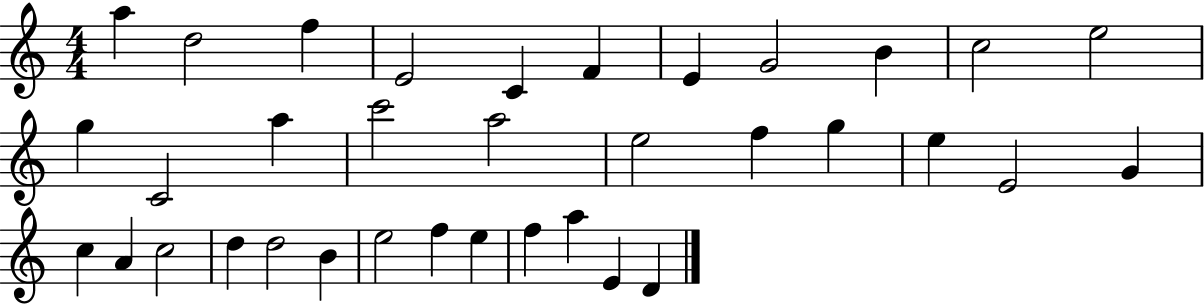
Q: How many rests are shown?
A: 0